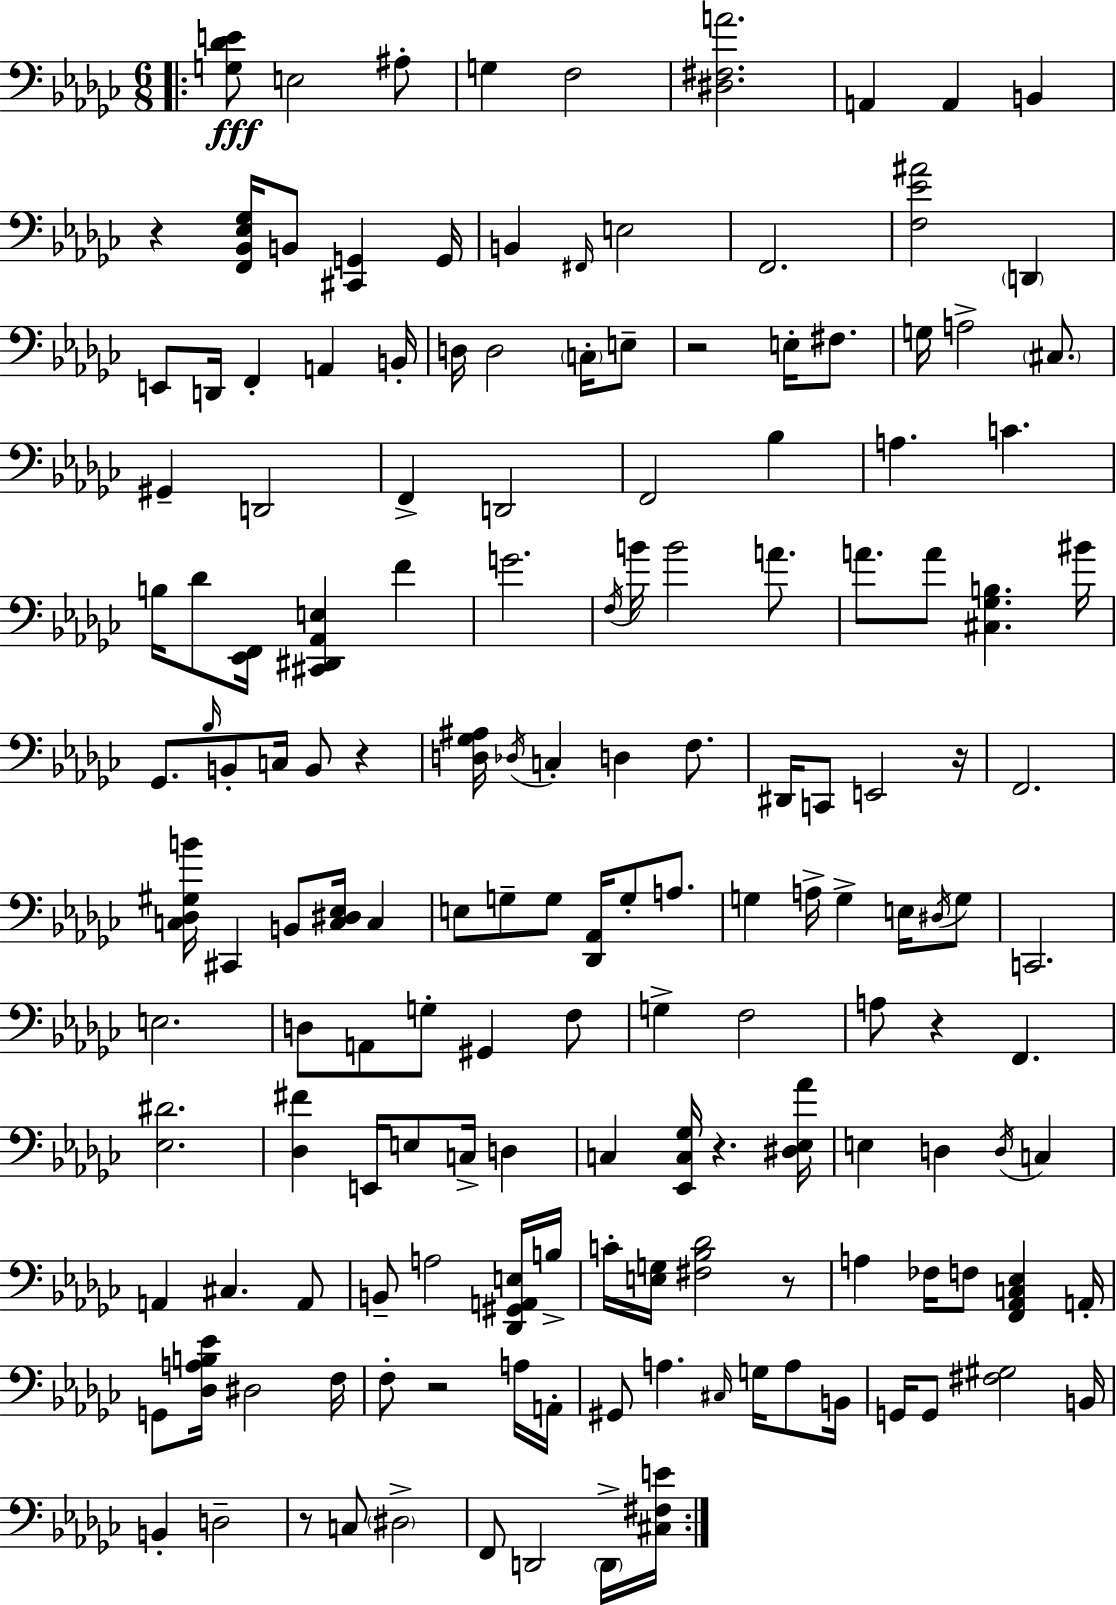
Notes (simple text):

[G3,Db4,E4]/e E3/h A#3/e G3/q F3/h [D#3,F#3,A4]/h. A2/q A2/q B2/q R/q [F2,Bb2,Eb3,Gb3]/s B2/e [C#2,G2]/q G2/s B2/q {F#2/s} E3/h F2/h. [F3,Eb4,A#4]/h D2/q E2/e D2/s F2/q A2/q B2/s D3/s D3/h C3/s E3/e R/h E3/s F#3/e. G3/s A3/h C#3/e. G#2/q D2/h F2/q D2/h F2/h Bb3/q A3/q. C4/q. B3/s Db4/e [Eb2,F2]/s [C#2,D#2,Ab2,E3]/q F4/q G4/h. {F3/s} B4/s B4/h A4/e. A4/e. A4/e [C#3,Gb3,B3]/q. B#4/s Gb2/e. {Bb3/s} B2/e C3/s B2/e R/q [D3,Gb3,A#3]/s {Db3/s} C3/q D3/q F3/e. D#2/s C2/e E2/h R/s F2/h. [C3,Db3,G#3,B4]/s C#2/q B2/e [C3,D#3,Eb3]/s C3/q E3/e G3/e G3/e [Db2,Ab2]/s G3/e A3/e. G3/q A3/s G3/q E3/s {D#3/s} G3/e C2/h. E3/h. D3/e A2/e G3/e G#2/q F3/e G3/q F3/h A3/e R/q F2/q. [Eb3,D#4]/h. [Db3,F#4]/q E2/s E3/e C3/s D3/q C3/q [Eb2,C3,Gb3]/s R/q. [D#3,Eb3,Ab4]/s E3/q D3/q {D3/s} C3/q A2/q C#3/q. A2/e B2/e A3/h [Db2,G#2,A2,E3]/s B3/s C4/s [E3,G3]/s [F#3,Bb3,Db4]/h R/e A3/q Fb3/s F3/e [F2,Ab2,C3,Eb3]/q A2/s G2/e [Db3,A3,B3,Eb4]/s D#3/h F3/s F3/e R/h A3/s A2/s G#2/e A3/q. {C#3/s} G3/s A3/e B2/s G2/s G2/e [F#3,G#3]/h B2/s B2/q D3/h R/e C3/e D#3/h F2/e D2/h D2/s [C#3,F#3,E4]/s